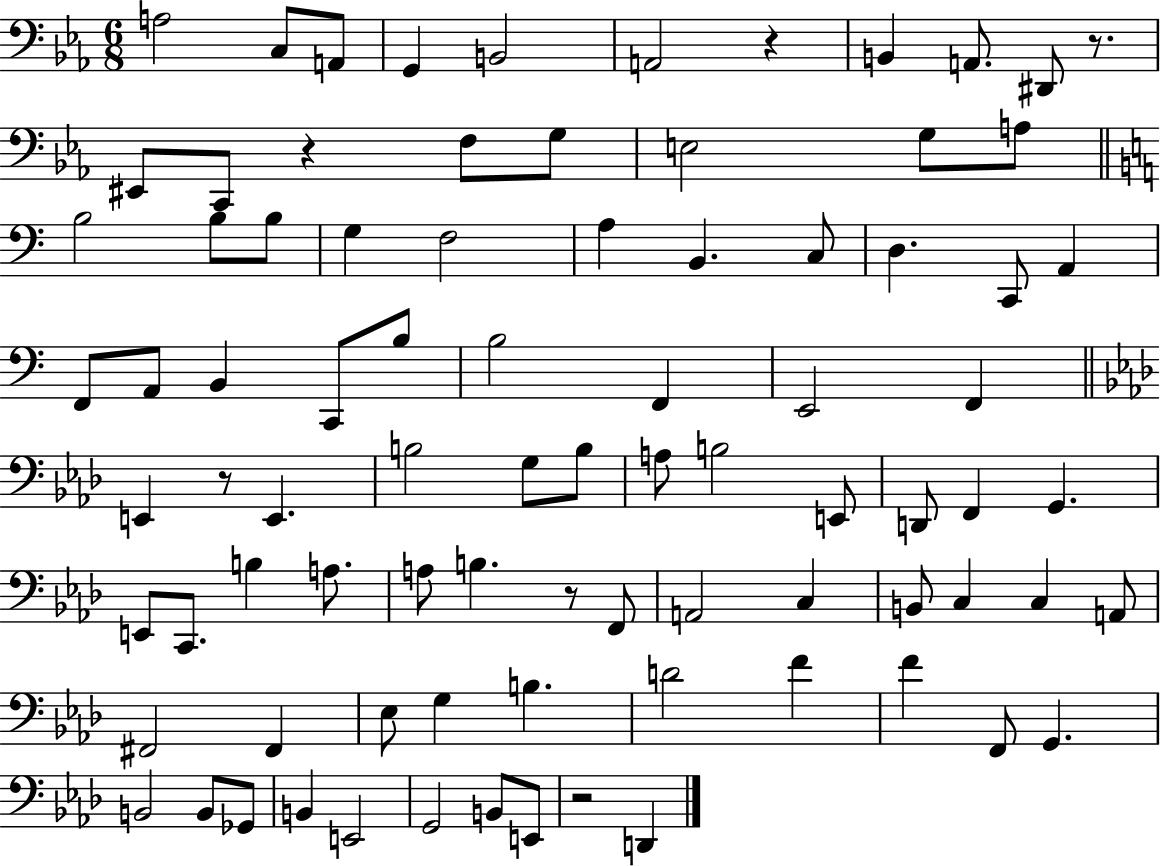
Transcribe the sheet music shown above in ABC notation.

X:1
T:
M:6/8
L:1/8
K:Eb clef=bass
=A,4 C, =A,, | G,,2 =B,,4 | =A,,4 z2 | =B,,2 =A,,3/2 ^D,, z3/2 |
^E,, C,, z2 F, G, | =E,4 G, =A, ||
K:Am clef=bass
B,4 B, B, | G,2 F,4 | A,2 B,,3 C, | D,3 C,, A,,2 |
F,, A,, B,,2 C,, B, | B,4 F,,2 | E,,4 F,,2 ||
K:Ab clef=bass
=E,,2 z =E,,3 | =B,4 G, =B, | =A, =B,4 =E,, | =D,, F,,2 G,,3 |
=E,, C,,3/2 =B,2 =A,3/2 | =A, =B,3 z F,, | =A,,4 C,2 | =B,, C,2 C,2 =A,, |
^F,,4 ^F,,2 | E, G,2 =B,3 | =D4 F2 | F2 F,, G,,3 |
=B,,4 =B,, _G,, | =B,,2 =E,,4 | G,,4 =B,, =E,, | z4 =D,,2 |]